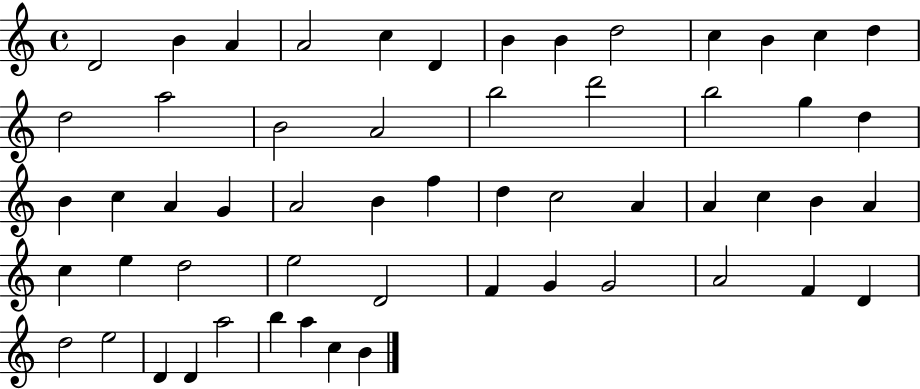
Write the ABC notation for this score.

X:1
T:
M:C
L:1/8
K:C
D4 B2 A2 | A4 c2 D2 | B2 B2 d4 | c2 B2 c2 d2 |
d4 a4 | B4 A4 | b4 d'4 | b4 g2 d2 |
B2 c2 A2 G2 | A4 B2 f2 | d2 c4 A2 | A2 c2 B2 A2 |
c2 e2 d4 | e4 D4 | F2 G2 G4 | A4 F2 D2 |
d4 e4 | D2 D2 a4 | b2 a2 c2 B2 |]